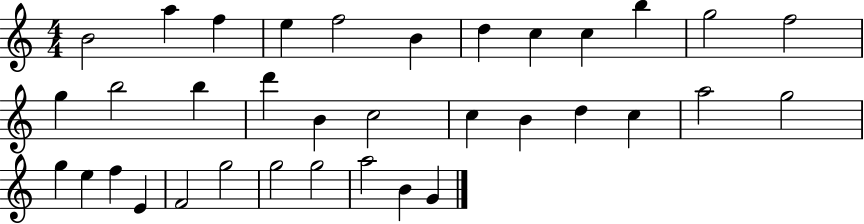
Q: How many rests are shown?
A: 0